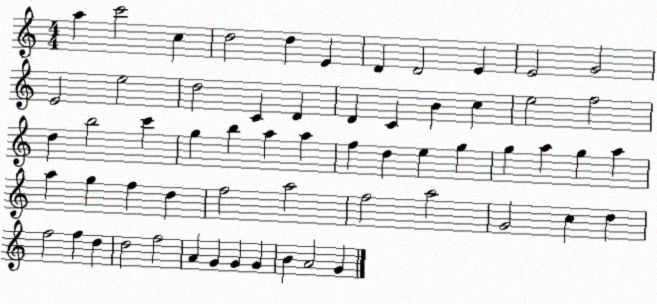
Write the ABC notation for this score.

X:1
T:
M:4/4
L:1/8
K:C
a2 c'4 c2 | d4 d2 E2 | D2 D4 E2 | E4 G4 |
E4 e4 | d4 C2 D2 | D2 C2 B2 c2 | e4 f4 |
d2 b4 c'2 | g2 b2 a2 a2 | f2 d2 e2 g2 | g2 a2 g2 a2 |
a2 g2 f2 d2 | f4 a4 | f4 a4 | G4 c2 d2 |
f4 f2 d2 | d4 f4 | A2 G2 G2 G2 | B2 A4 G2 |]